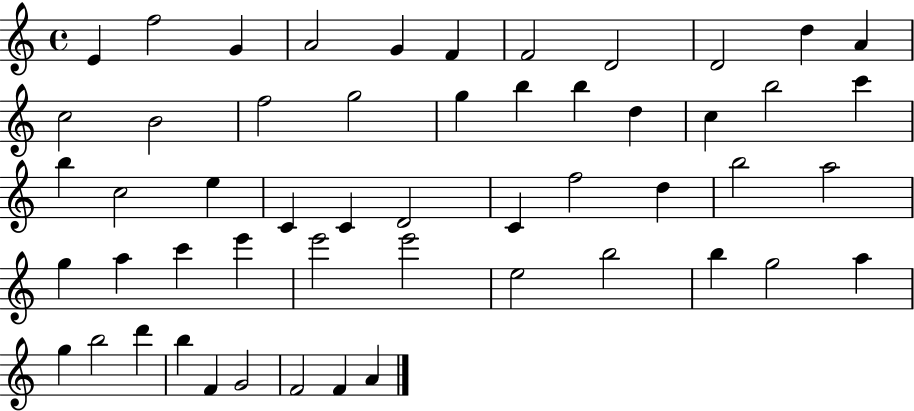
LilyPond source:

{
  \clef treble
  \time 4/4
  \defaultTimeSignature
  \key c \major
  e'4 f''2 g'4 | a'2 g'4 f'4 | f'2 d'2 | d'2 d''4 a'4 | \break c''2 b'2 | f''2 g''2 | g''4 b''4 b''4 d''4 | c''4 b''2 c'''4 | \break b''4 c''2 e''4 | c'4 c'4 d'2 | c'4 f''2 d''4 | b''2 a''2 | \break g''4 a''4 c'''4 e'''4 | e'''2 e'''2 | e''2 b''2 | b''4 g''2 a''4 | \break g''4 b''2 d'''4 | b''4 f'4 g'2 | f'2 f'4 a'4 | \bar "|."
}